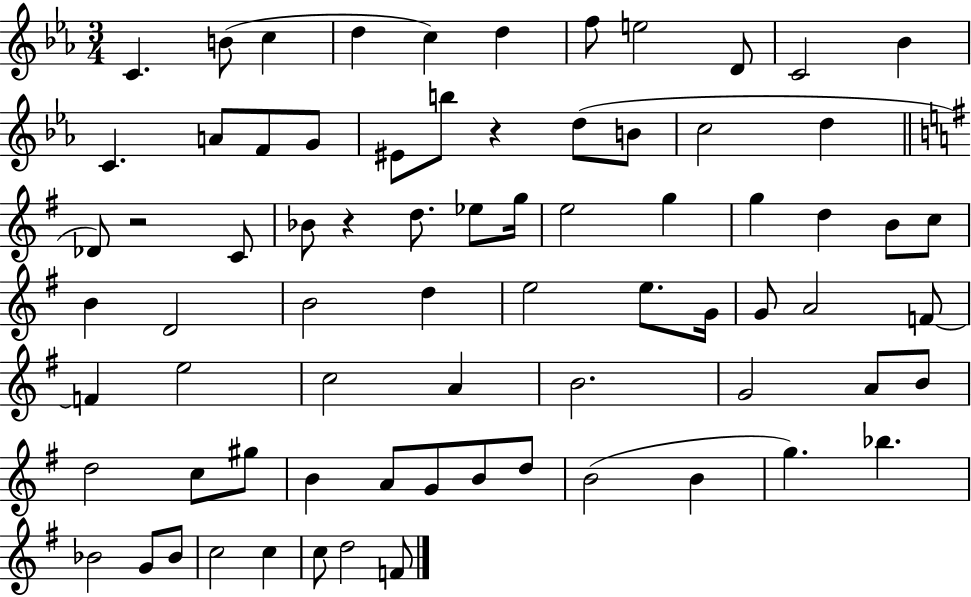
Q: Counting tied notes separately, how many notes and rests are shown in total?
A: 74